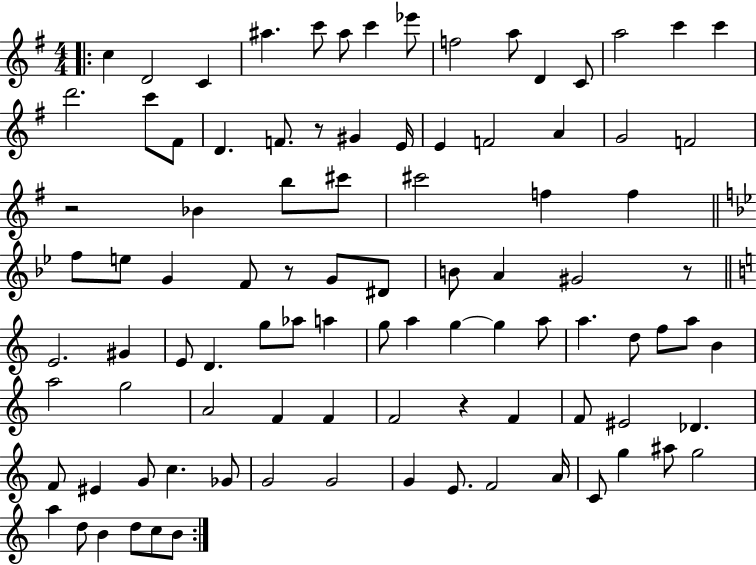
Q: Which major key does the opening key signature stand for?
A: G major